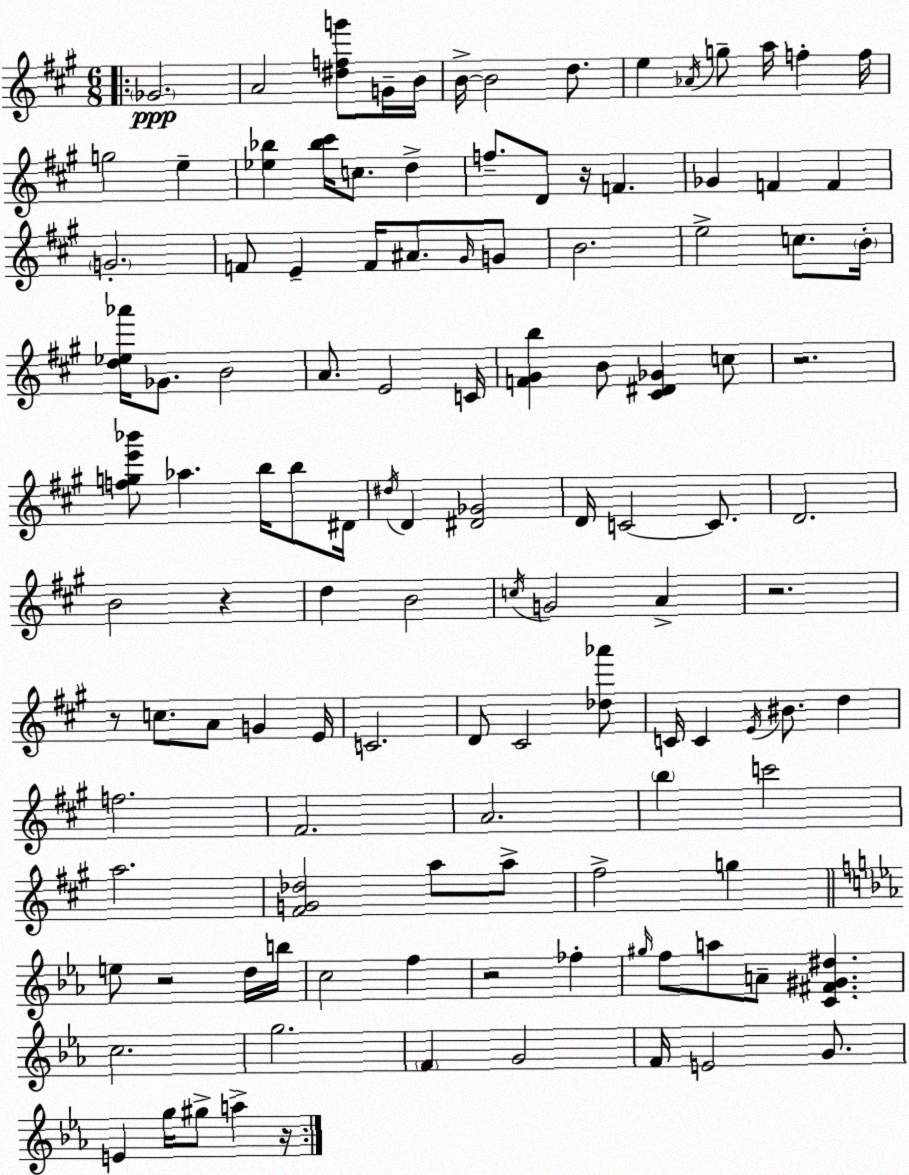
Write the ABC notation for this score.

X:1
T:
M:6/8
L:1/8
K:A
|: !ppp!_G6 | A4 [^d=f=g'] !tenuto!=G/2 B/2 | !accent!B/2- B4 d3/2 | e2 {/_A/2} !tenuto!=g =a/2 .=f2 =f/2 |
=g4 !tenuto!e2 | [_e_b]2 [_bc']/2 =c3/2 !accent!d2 | !tenuto!=f3/2 D z/2 =F3 | _G2 =F2 =F2 |
.=G6 | =F !tenuto!E2 =F/2 ^A3/2 {G/2} =G | B6 | !accent!e4 =c3/2 .B/2 |
[d_e_a']/2 _G3/2 B4 | A3/2 E4 =C/2 | [=FGb]2 B [C^D_G]2 =c | z6 |
[=f=ge'_b'] _a3 =b/2 =b ^D/2 | {/^d/2} =D2 [^D_G]4 | D/2 =C4- =C3/2 | D6 |
B4 z2 | d2 B4 | {/=c/2} =G4 !accent!A2 | z6 |
z =c3/2 A =G2 E/2 | =C6 | D C4 [_d_a'] | =C/2 =C2 {/E/2} ^B3/2 d2 |
=f6 | F6 | A6 | b2 =c'4 |
a6 | [F=G_d]4 a !accent!a | !accent!f4 =g2 ||
K:Eb
=e z4 d/2 =b/2 | c4 f2 | z4 ._f2 | {^g/2} f =a !tenuto!=A [C^F^G^d]3 |
c6 | g6 | F2 G4 | F/2 =E4 G3/2 |
=E2 g/2 !accent!^g !accent!=a2 z/2 :|